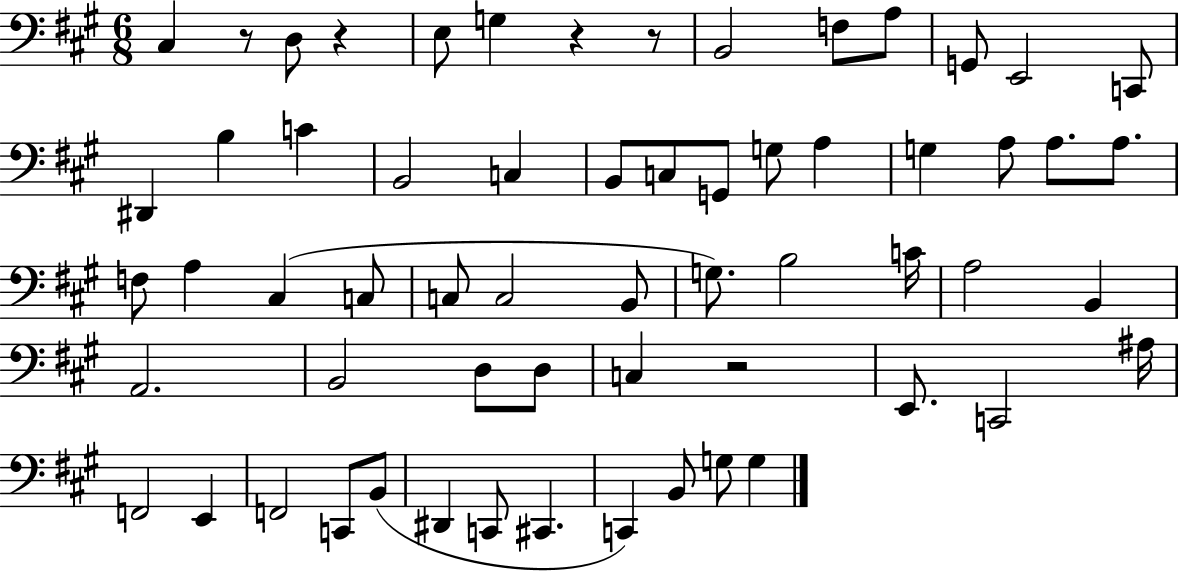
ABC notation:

X:1
T:
M:6/8
L:1/8
K:A clef=bass
C,2 z D, z2 | E, =G,2 z2 z | B,,4 =F, A, | =G,, E,,4 =C,, |
^D,,2 B,2 =C2 | B,,4 =C,2 | B,, =C, =G,, =G, A,2 | =G,2 A, A,3/2 A,3/2 |
=F, A,2 (C,2 =C, | =C, =C,4 B,, | =G,3/2) B,4 =C/2 | A,4 B,,2 |
A,,6 | B,,4 D, D, | =C,2 z4 | E,,3/2 =C,,4 ^A,/2 |
=F,,4 E,,2 | =F,,4 =C,, (B,, | ^D,,2 =C,, ^C,,3 | =C,,2) B,, =G, =G,2 |]